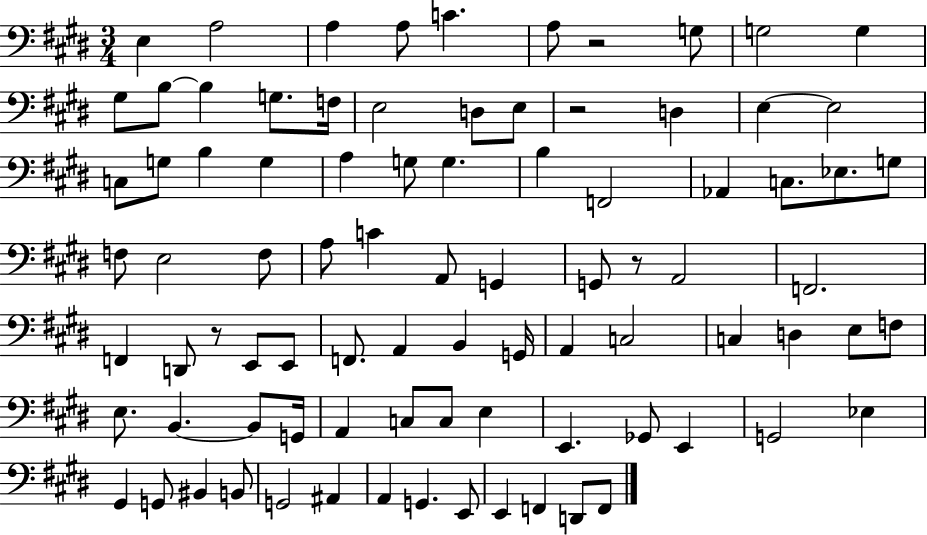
E3/q A3/h A3/q A3/e C4/q. A3/e R/h G3/e G3/h G3/q G#3/e B3/e B3/q G3/e. F3/s E3/h D3/e E3/e R/h D3/q E3/q E3/h C3/e G3/e B3/q G3/q A3/q G3/e G3/q. B3/q F2/h Ab2/q C3/e. Eb3/e. G3/e F3/e E3/h F3/e A3/e C4/q A2/e G2/q G2/e R/e A2/h F2/h. F2/q D2/e R/e E2/e E2/e F2/e. A2/q B2/q G2/s A2/q C3/h C3/q D3/q E3/e F3/e E3/e. B2/q. B2/e G2/s A2/q C3/e C3/e E3/q E2/q. Gb2/e E2/q G2/h Eb3/q G#2/q G2/e B#2/q B2/e G2/h A#2/q A2/q G2/q. E2/e E2/q F2/q D2/e F2/e